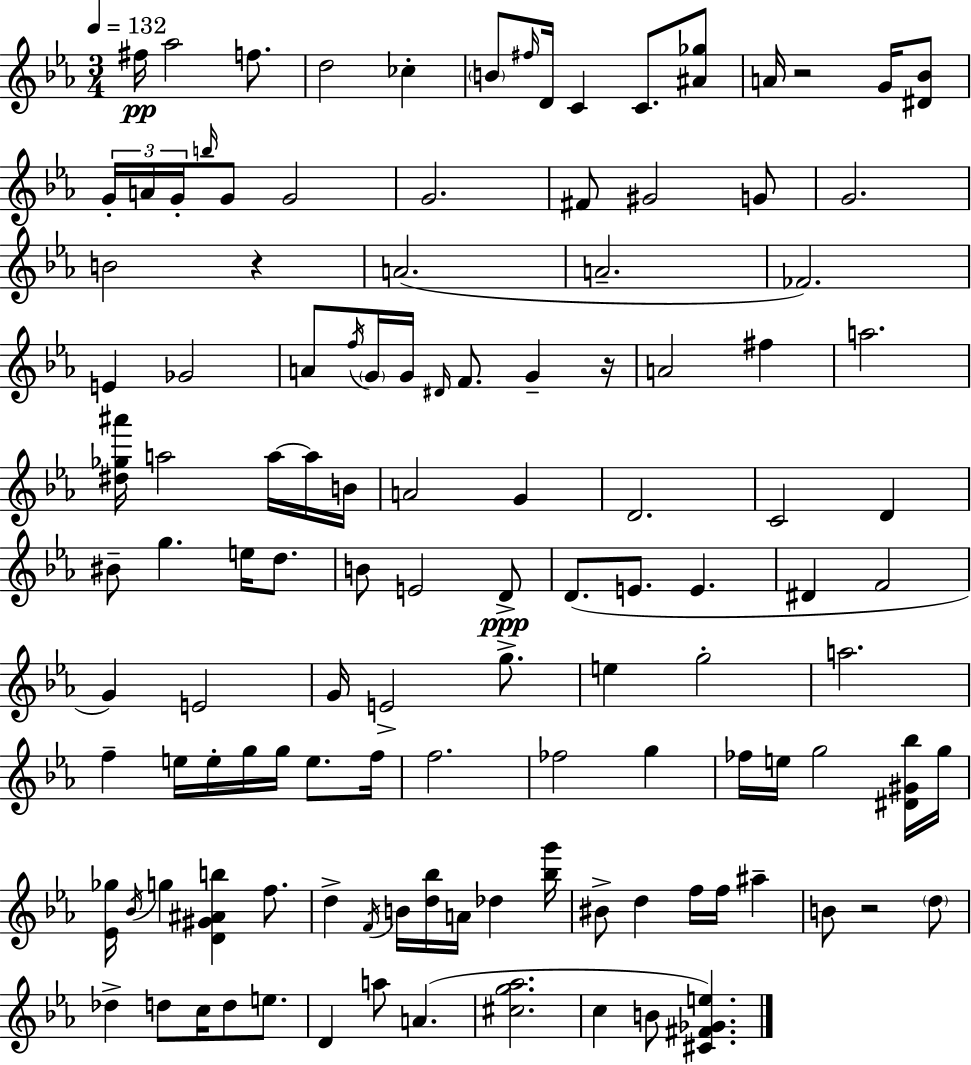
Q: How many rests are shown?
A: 4